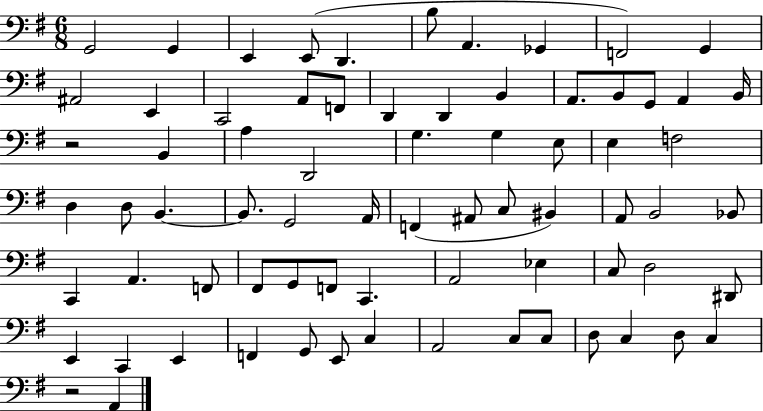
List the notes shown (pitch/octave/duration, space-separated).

G2/h G2/q E2/q E2/e D2/q. B3/e A2/q. Gb2/q F2/h G2/q A#2/h E2/q C2/h A2/e F2/e D2/q D2/q B2/q A2/e. B2/e G2/e A2/q B2/s R/h B2/q A3/q D2/h G3/q. G3/q E3/e E3/q F3/h D3/q D3/e B2/q. B2/e. G2/h A2/s F2/q A#2/e C3/e B#2/q A2/e B2/h Bb2/e C2/q A2/q. F2/e F#2/e G2/e F2/e C2/q. A2/h Eb3/q C3/e D3/h D#2/e E2/q C2/q E2/q F2/q G2/e E2/e C3/q A2/h C3/e C3/e D3/e C3/q D3/e C3/q R/h A2/q